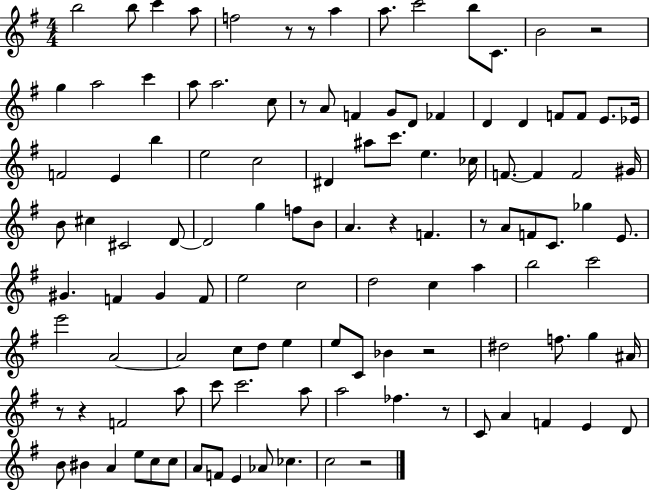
B5/h B5/e C6/q A5/e F5/h R/e R/e A5/q A5/e. C6/h B5/e C4/e. B4/h R/h G5/q A5/h C6/q A5/e A5/h. C5/e R/e A4/e F4/q G4/e D4/e Fb4/q D4/q D4/q F4/e F4/e E4/e. Eb4/s F4/h E4/q B5/q E5/h C5/h D#4/q A#5/e C6/e. E5/q. Cb5/s F4/e. F4/q F4/h G#4/s B4/e C#5/q C#4/h D4/e D4/h G5/q F5/e B4/e A4/q. R/q F4/q. R/e A4/e F4/e C4/e. Gb5/q E4/e. G#4/q. F4/q G#4/q F4/e E5/h C5/h D5/h C5/q A5/q B5/h C6/h E6/h A4/h A4/h C5/e D5/e E5/q E5/e C4/e Bb4/q R/h D#5/h F5/e. G5/q A#4/s R/e R/q F4/h A5/e C6/e C6/h. A5/e A5/h Fb5/q. R/e C4/e A4/q F4/q E4/q D4/e B4/e B#4/q A4/q E5/e C5/e C5/e A4/e F4/e E4/q Ab4/e Cb5/q. C5/h R/h